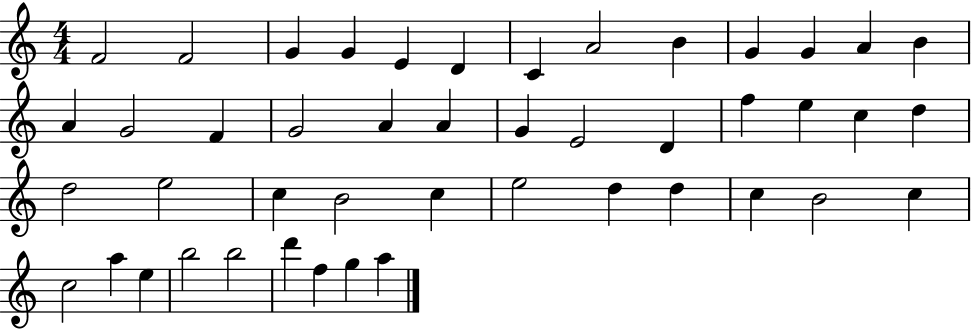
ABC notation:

X:1
T:
M:4/4
L:1/8
K:C
F4 F4 | G2 G2 E2 D2 | C2 A4 B2 | G2 G2 A2 B2 |
A2 G4 F2 | G4 A2 A2 | G2 E4 D2 | f2 e2 c2 d2 |
d4 e4 | c2 B4 c2 | e4 d2 d2 | c2 B4 c2 |
c4 a2 e2 | b4 b4 | d'2 f2 g2 a2 |]